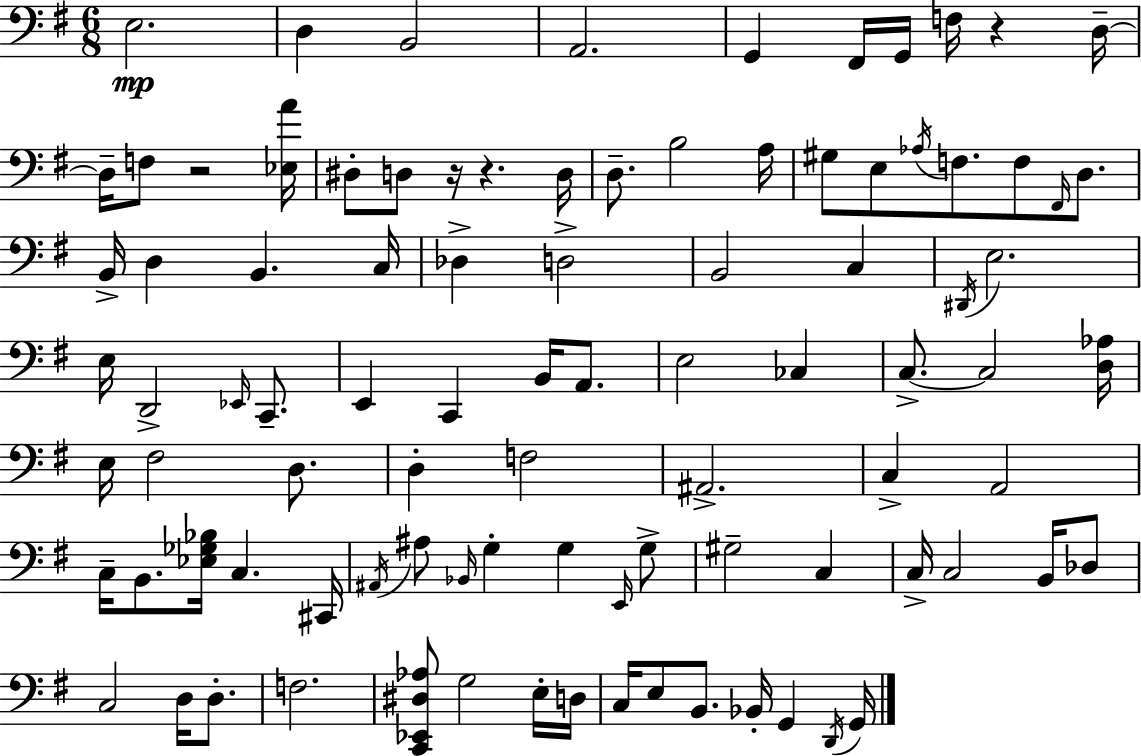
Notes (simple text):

E3/h. D3/q B2/h A2/h. G2/q F#2/s G2/s F3/s R/q D3/s D3/s F3/e R/h [Eb3,A4]/s D#3/e D3/e R/s R/q. D3/s D3/e. B3/h A3/s G#3/e E3/e {Ab3/s} F3/e. F3/e {F#2/s} D3/e. B2/s D3/q B2/q. C3/s Db3/q D3/h B2/h C3/q {D#2/s} E3/h. E3/s D2/h {Eb2/s} C2/e. E2/q C2/q B2/s A2/e. E3/h Cb3/q C3/e. C3/h [D3,Ab3]/s E3/s F#3/h D3/e. D3/q F3/h A#2/h. C3/q A2/h C3/s B2/e. [Eb3,Gb3,Bb3]/s C3/q. C#2/s {A#2/s} A#3/e {Bb2/s} G3/q G3/q {E2/s} G3/e G#3/h C3/q C3/s C3/h B2/s Db3/e C3/h D3/s D3/e. F3/h. [C2,Eb2,D#3,Ab3]/e G3/h E3/s D3/s C3/s E3/e B2/e. Bb2/s G2/q {D2/s} G2/s